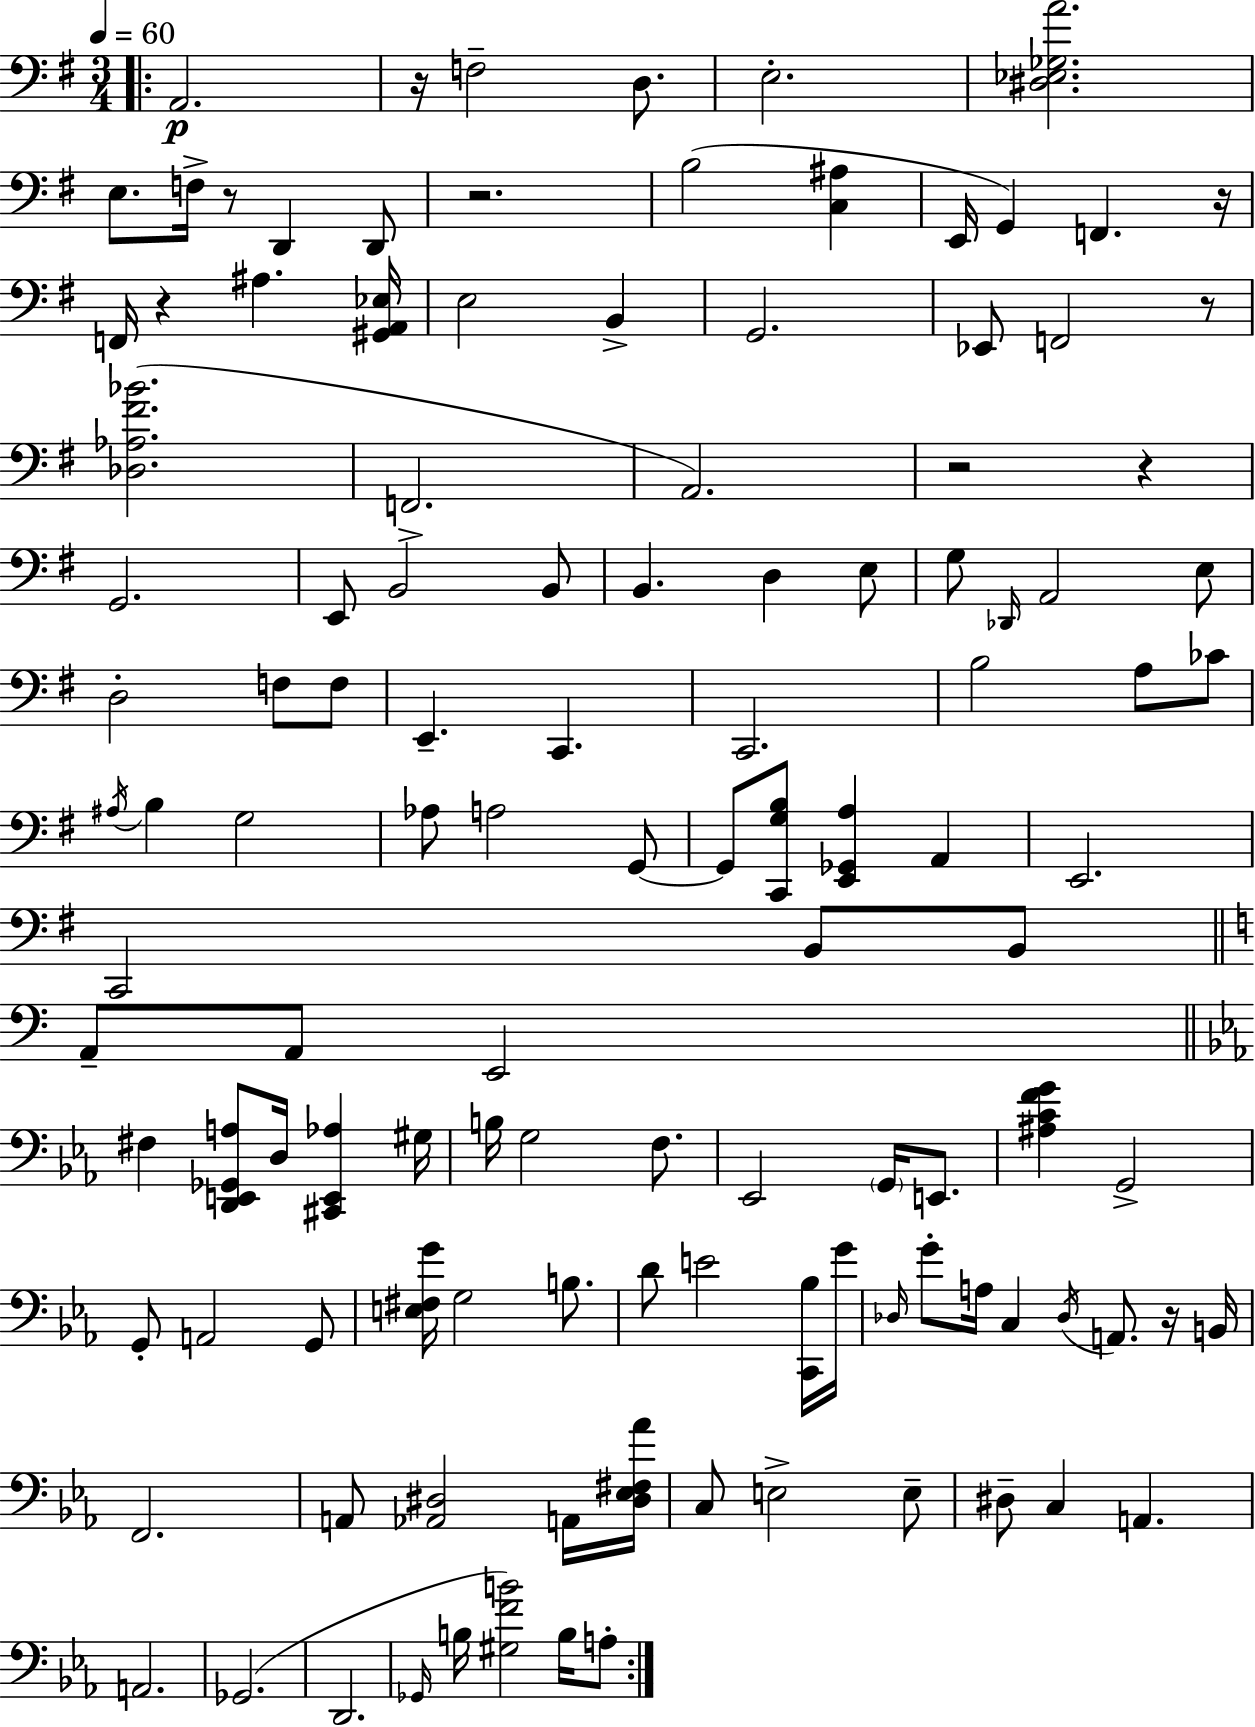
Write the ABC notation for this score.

X:1
T:
M:3/4
L:1/8
Q:1/4=60
K:Em clef=bass
|: !p!A,,6 | z/2 !tenuto!=F,4 D,3/2 | .E,6 | [^D,_E,_G,A]6 |
E,3/2 !accent!=F,/2 z D,,2 D,, | z6 | (B,4 [C,^A,]2 | E,,/2 G,,2) =F,,3 z/2 |
=F,,/2 z2 ^A,3 [^G,,=A,,_E,]/2 | E,4 !accent!B,,2 | G,,6 | _E,, =F,,4 z |
([_D,_A,F_B]6 | !accent!=F,,6 | A,,6) | z4 z2 |
G,,6 | E,, B,,4 B,, | B,,3 D,2 E, | G, {_D,,/2} A,,4 E, |
.D,4 =F, =F, | !tenuto!E,,3 C,,3 | C,,6 | B,4 A, _C |
{/^A,/2} B,2 G,4 | _A, =A,4 G,,- | G,, [C,,G,B,] [E,,_G,,A,]2 A,,2 | E,,6 |
C,,4 B,, B,, ||
K:C clef=bass
!tenuto!A,, A,, E,,4 ||
K:Cm clef=bass
^F,2 [D,,=E,,_G,,=A,] D,/2 [^C,,=E,,_A,]2 ^G,/2 | =B,/2 G,4 F,3/2 | E,,4 G,,/2 =E,,3/2 | [^A,CFG]2 !accent!G,,4 |
.G,, =A,,4 G,, | [=E,^F,G]/2 G,4 =B,3/2 | D =E4 [C,,B,]/2 G/2 | {_D,/2} .G =A,/2 C,2 {/_D,/2} =A,,3/2 z/2 =B,,/2 |
F,,6 | =A,, [_A,,^D,]4 =A,,/2 [^D,E,^F,_A]/2 | C, !accent!=E,4 !tenuto!=E, | !tenuto!^D, C,2 =A,,3 |
=A,,6 | (_G,,6 | D,,6 | {_G,,/2} =B,/2 [^G,F=B]4) =B,/2 .=A, :|